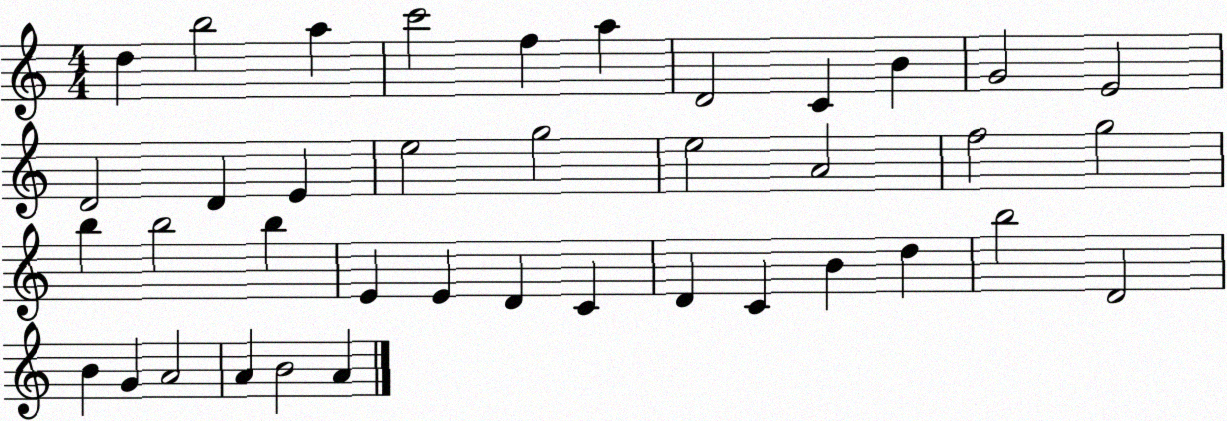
X:1
T:
M:4/4
L:1/8
K:C
d2 b4 a2 | c'4 f2 a2 | D4 C2 B2 | G4 E4 |
D4 D2 E2 | e4 g4 | e4 A4 | f4 g4 |
b2 b4 b2 | E2 E2 D2 C2 | D2 C2 B2 d2 | b4 D4 |
B2 G2 A4 | A2 B4 A2 |]